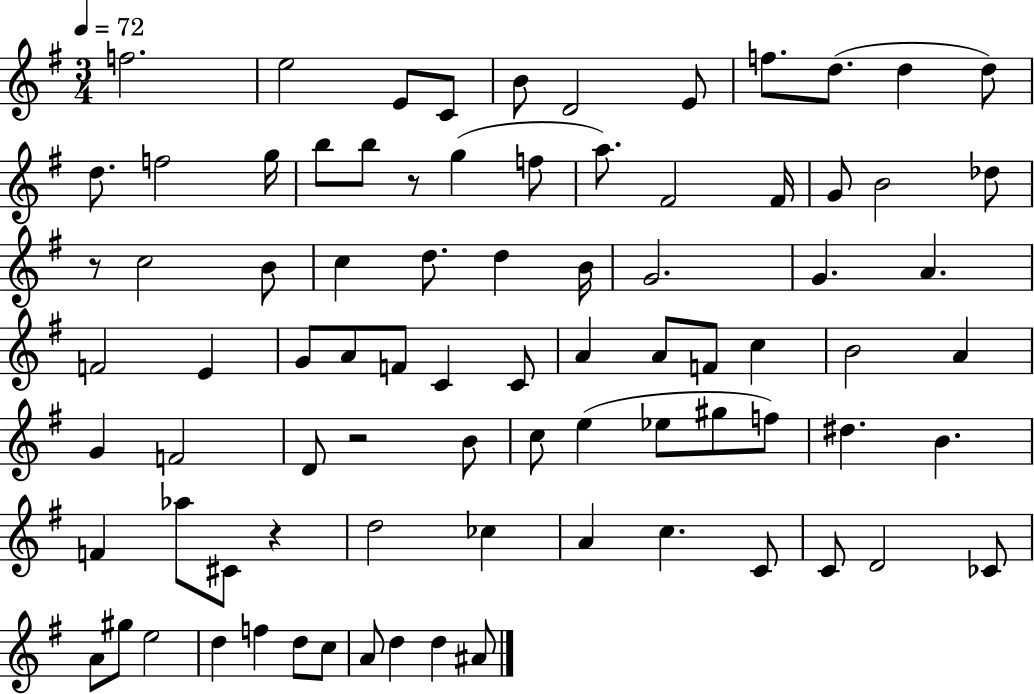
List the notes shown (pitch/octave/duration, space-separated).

F5/h. E5/h E4/e C4/e B4/e D4/h E4/e F5/e. D5/e. D5/q D5/e D5/e. F5/h G5/s B5/e B5/e R/e G5/q F5/e A5/e. F#4/h F#4/s G4/e B4/h Db5/e R/e C5/h B4/e C5/q D5/e. D5/q B4/s G4/h. G4/q. A4/q. F4/h E4/q G4/e A4/e F4/e C4/q C4/e A4/q A4/e F4/e C5/q B4/h A4/q G4/q F4/h D4/e R/h B4/e C5/e E5/q Eb5/e G#5/e F5/e D#5/q. B4/q. F4/q Ab5/e C#4/e R/q D5/h Cb5/q A4/q C5/q. C4/e C4/e D4/h Cb4/e A4/e G#5/e E5/h D5/q F5/q D5/e C5/e A4/e D5/q D5/q A#4/e